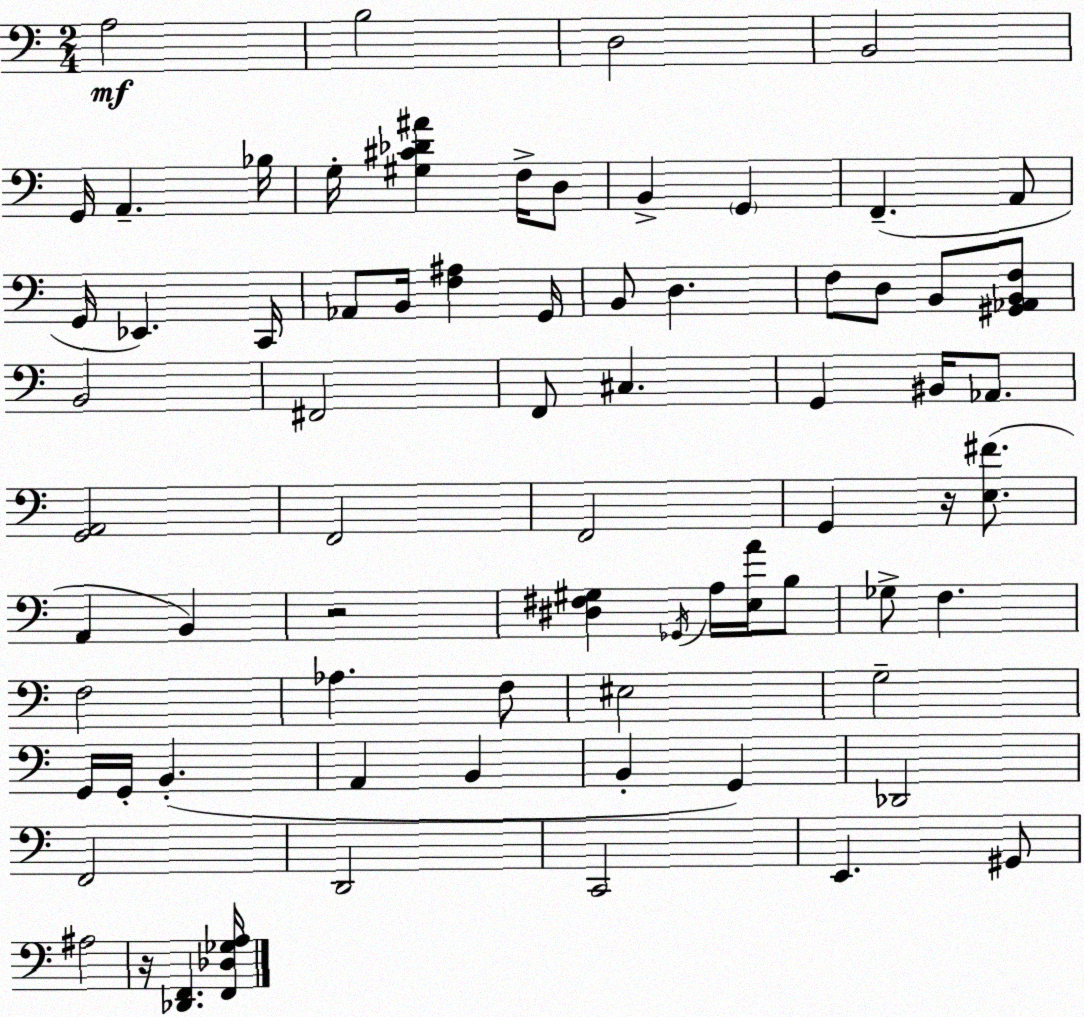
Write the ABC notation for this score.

X:1
T:
M:2/4
L:1/8
K:Am clef=bass
!mf!A,4 | B,4 | D,4 | B,,4 |
G,,/2 !tenuto!A,,3 _B,/2 | .G,/2 [^G,^C_D^A]2 !accent!F,/2 =D, | !accent!B,,2 G,,2 | (!tenuto!F,,3 A,, |
G,,/2 _E,,3) C,,/2 | _A,, B,,/2 [F,^A,]2 G,,/2 | B,, D,3 | F, D, B,, [^G,,_A,,B,,F,] |
B,,4 | ^F,,4 | F,, ^C,3 | G,,2 ^B,,/2 _A,,3/2 |
[G,,A,,]4 | F,,4 | F,,4 | G,,2 z/2 ([E,^F]3/2 |
A,,2 B,,2) | z4 | [^D,^F,^G,]2 {/_G,,/2} A,/2 [E,A]/2 B, | !accent!_G, F,3 |
F,4 | _A,3 F, | ^E,4 | !tenuto!G,4 |
G,,/2 .G,,/2 (.B,,3 | A,,2 B,,2 | .B,,2 G,,2) | _D,,4 |
F,,4 | D,,4 | C,,4 | E,,3 ^G,, |
^A,4 | z/2 [_D,,F,,]3 [F,,_D,_G,A,]/2 |]